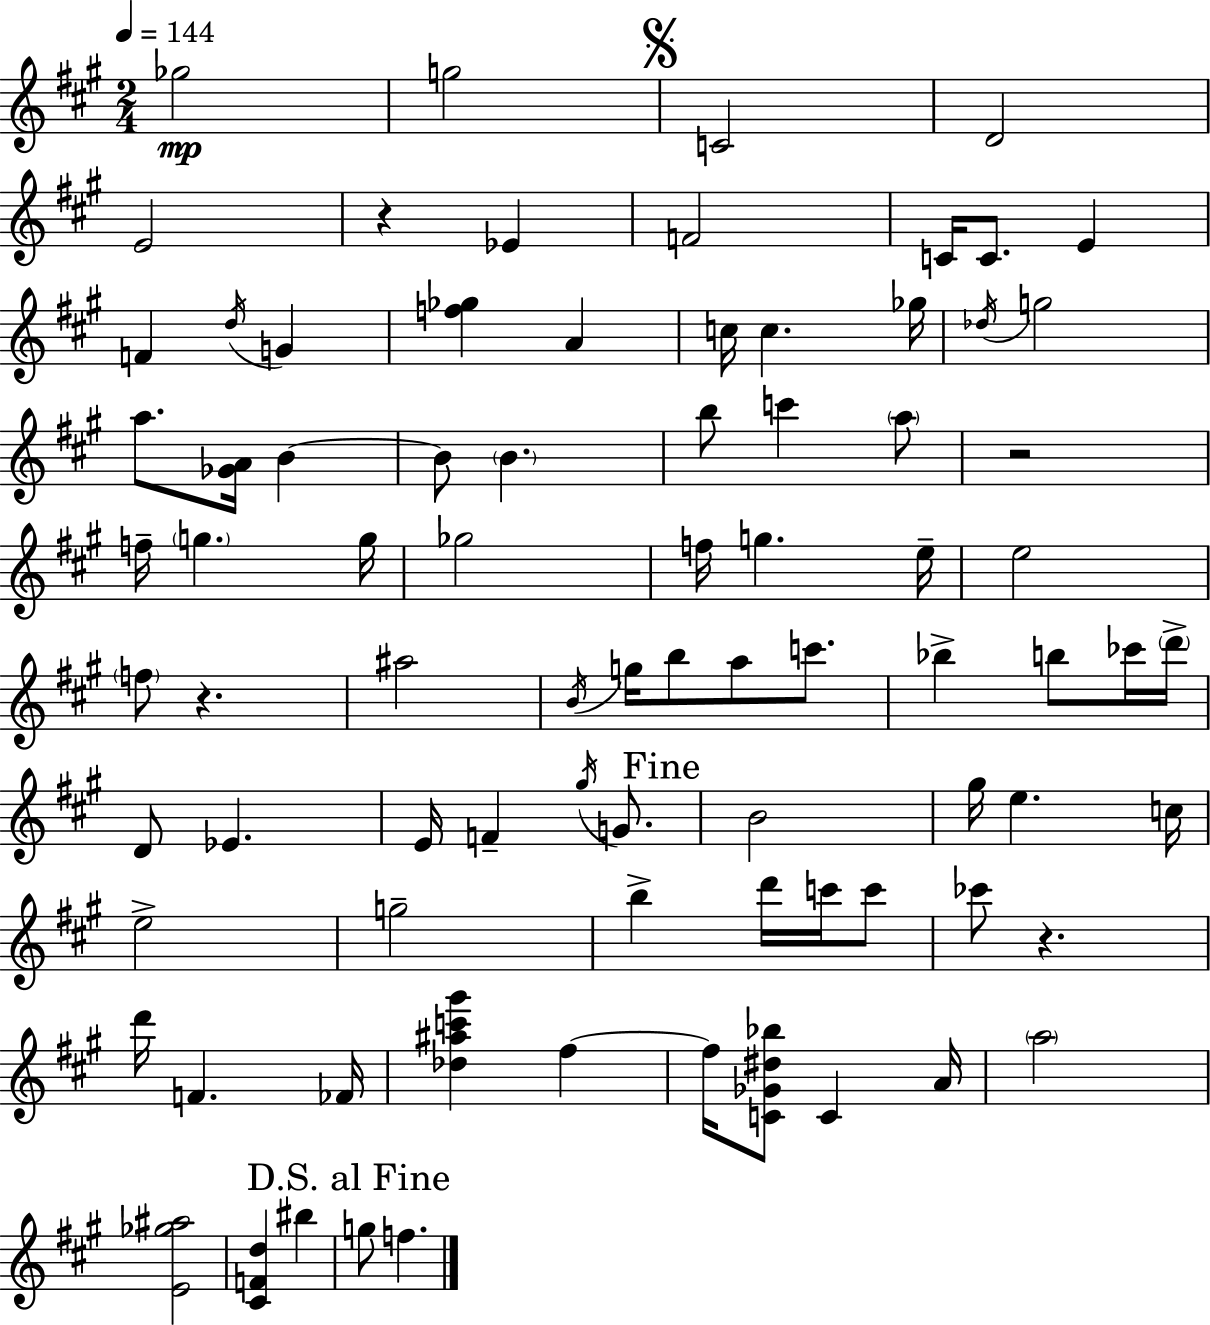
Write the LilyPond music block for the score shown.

{
  \clef treble
  \numericTimeSignature
  \time 2/4
  \key a \major
  \tempo 4 = 144
  ges''2\mp | g''2 | \mark \markup { \musicglyph "scripts.segno" } c'2 | d'2 | \break e'2 | r4 ees'4 | f'2 | c'16 c'8. e'4 | \break f'4 \acciaccatura { d''16 } g'4 | <f'' ges''>4 a'4 | c''16 c''4. ges''16 | \acciaccatura { des''16 } g''2 | \break a''8. <ges' a'>16 b'4~ | b'8 \parenthesize b'4. | b''8 c'''4 \parenthesize a''8 | r2 | \break f''16-- \parenthesize g''4. g''16 | ges''2 | f''16 g''4. e''16-- | e''2 | \break \parenthesize f''8 r4. | ais''2 | \acciaccatura { b'16 } g''16 b''8 a''8 c'''8. | bes''4-> b''8 ces'''16 \parenthesize d'''16-> | \break d'8 ees'4. | e'16 f'4-- \acciaccatura { gis''16 } g'8. | \once \override Score.RehearsalMark.break-visibility = #begin-of-line-invisible \once \override Score.RehearsalMark.self-alignment-X = #RIGHT \mark "Fine" b'2 | gis''16 e''4. c''16 | \break e''2-> | g''2-- | b''4-> d'''16 c'''16 c'''8 | ces'''8 r4. | \break d'''16 f'4. fes'16 | <des'' ais'' c''' gis'''>4 fis''4~ | fis''16 <c' ges' dis'' bes''>8 c'4 a'16 | \parenthesize a''2 | \break <e' ges'' ais''>2 | <cis' f' d''>4 bis''4 | g''8 f''4. | \once \override Score.RehearsalMark.break-visibility = #begin-of-line-invisible \once \override Score.RehearsalMark.self-alignment-X = #RIGHT \mark "D.S. al Fine" \bar "|."
}